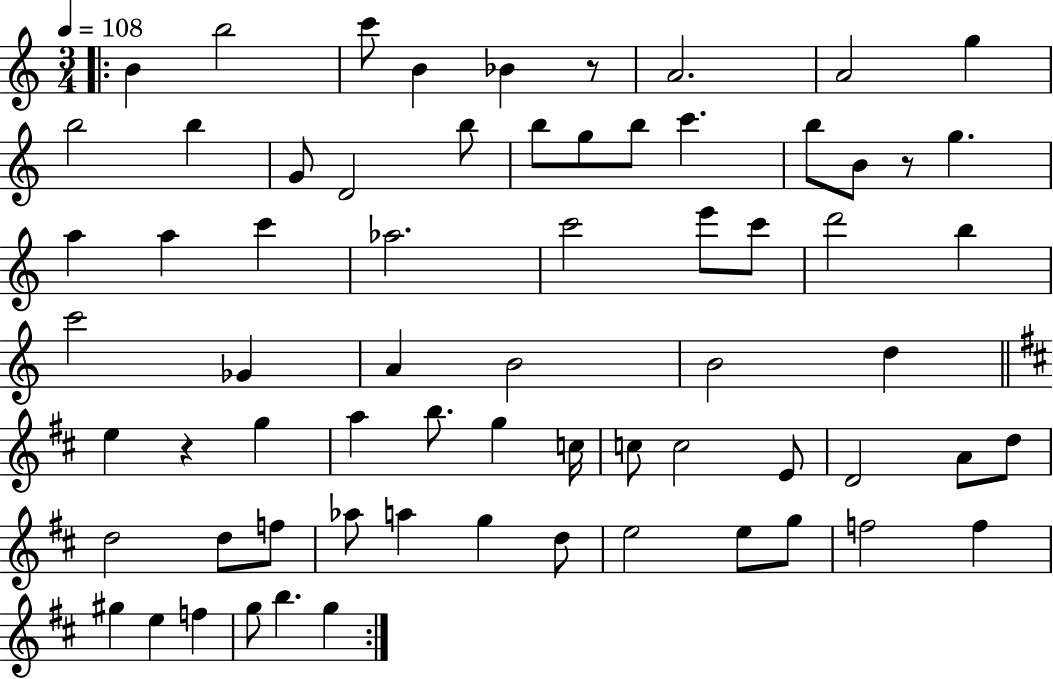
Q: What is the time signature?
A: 3/4